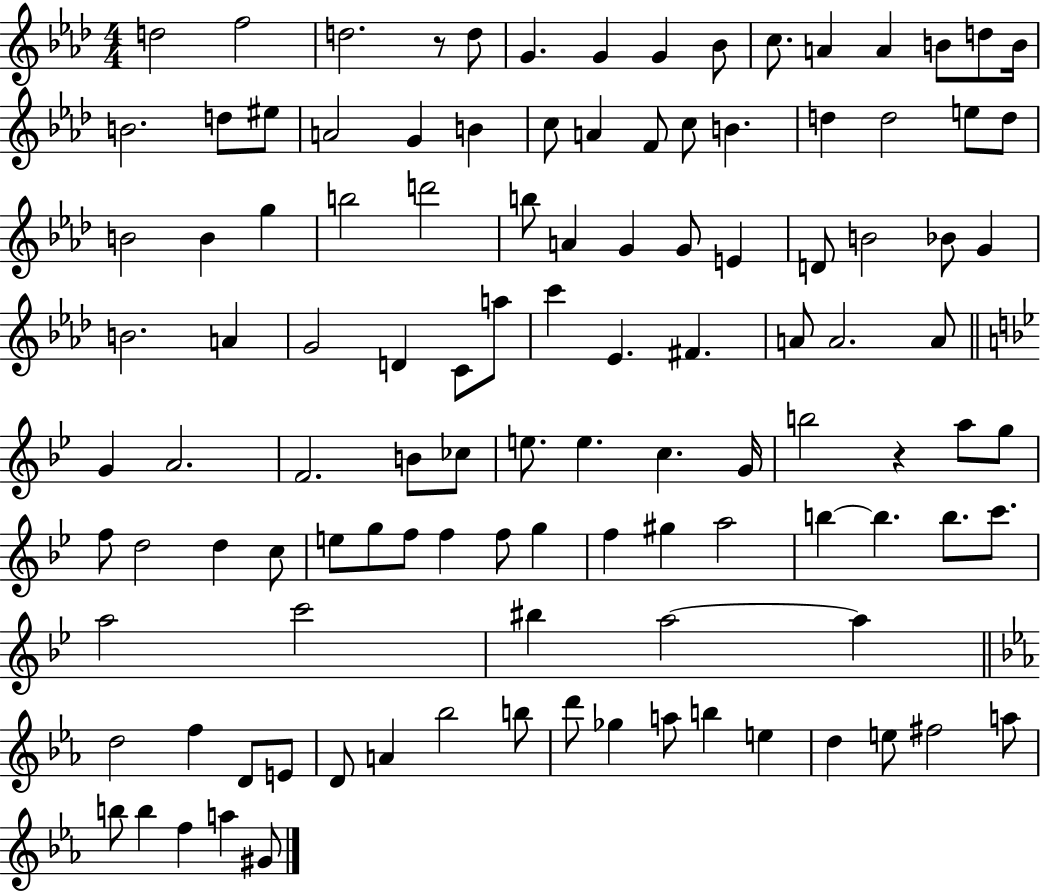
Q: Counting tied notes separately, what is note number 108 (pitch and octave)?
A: B5